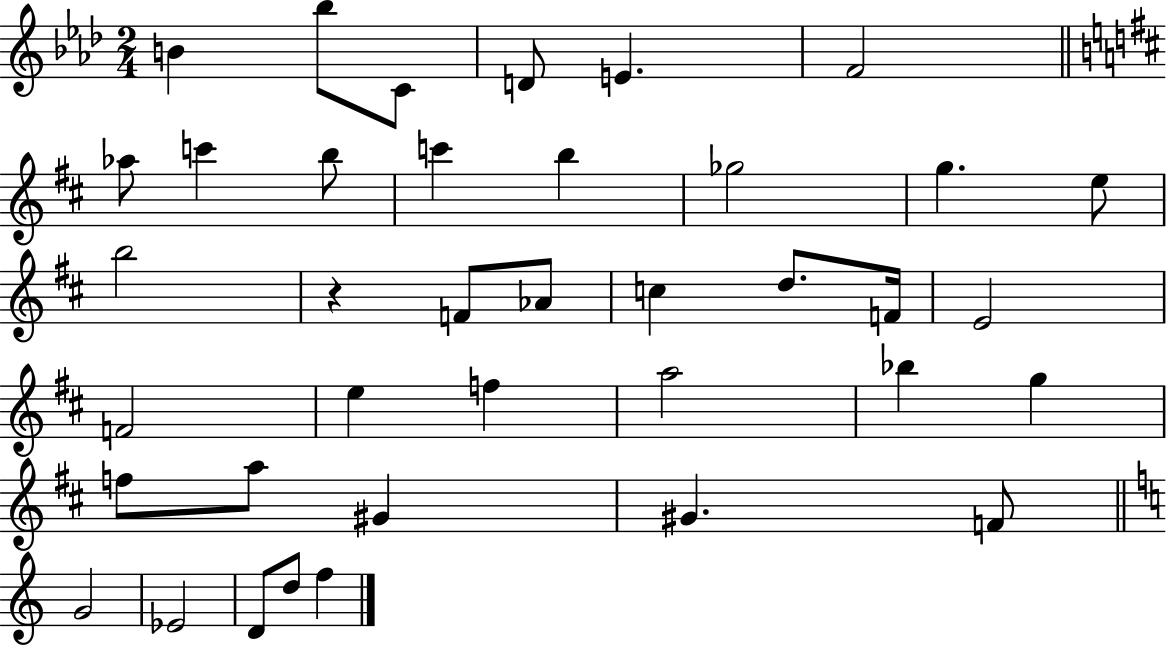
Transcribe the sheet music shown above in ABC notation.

X:1
T:
M:2/4
L:1/8
K:Ab
=B2 _b C | =D =E3 | F4 ||
K:Bm
_a =c'2 b | =c'2 b2 | _g4 | g3 e |
b4 | z2 =F _A | =c2 d3/2 =F/2 | E4 |
=F4 | e2 =f2 | a4 | _b2 g2 |
=f a ^G2 | ^G3 =F ||
K:C
G4 | _E4 | D d f2 |]